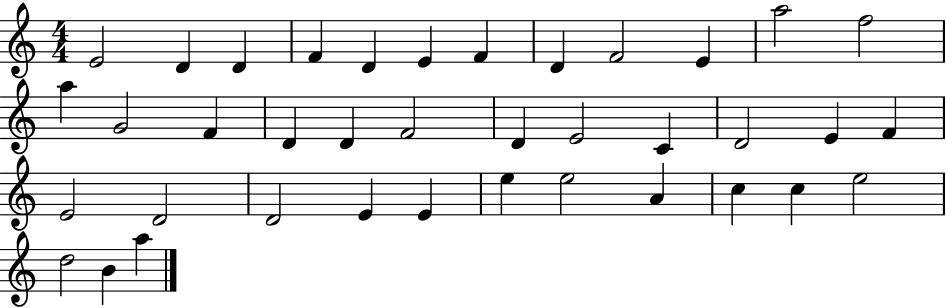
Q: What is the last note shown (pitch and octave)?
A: A5